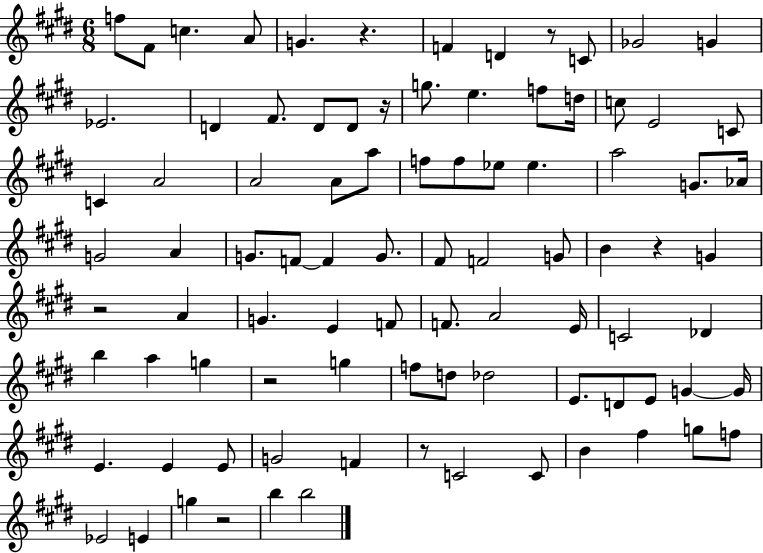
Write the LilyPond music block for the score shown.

{
  \clef treble
  \numericTimeSignature
  \time 6/8
  \key e \major
  f''8 fis'8 c''4. a'8 | g'4. r4. | f'4 d'4 r8 c'8 | ges'2 g'4 | \break ees'2. | d'4 fis'8. d'8 d'8 r16 | g''8. e''4. f''8 d''16 | c''8 e'2 c'8 | \break c'4 a'2 | a'2 a'8 a''8 | f''8 f''8 ees''8 ees''4. | a''2 g'8. aes'16 | \break g'2 a'4 | g'8. f'8~ f'4 g'8. | fis'8 f'2 g'8 | b'4 r4 g'4 | \break r2 a'4 | g'4. e'4 f'8 | f'8. a'2 e'16 | c'2 des'4 | \break b''4 a''4 g''4 | r2 g''4 | f''8 d''8 des''2 | e'8. d'8 e'8 g'4~ g'16 | \break e'4. e'4 e'8 | g'2 f'4 | r8 c'2 c'8 | b'4 fis''4 g''8 f''8 | \break ees'2 e'4 | g''4 r2 | b''4 b''2 | \bar "|."
}